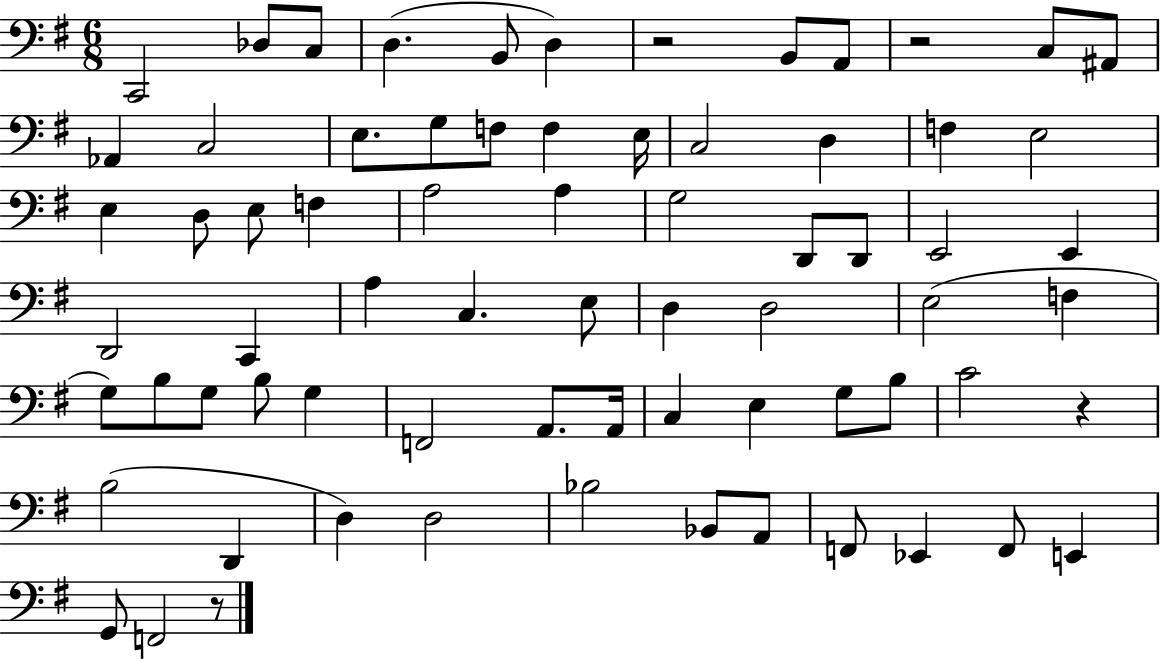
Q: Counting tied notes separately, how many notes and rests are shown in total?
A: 71